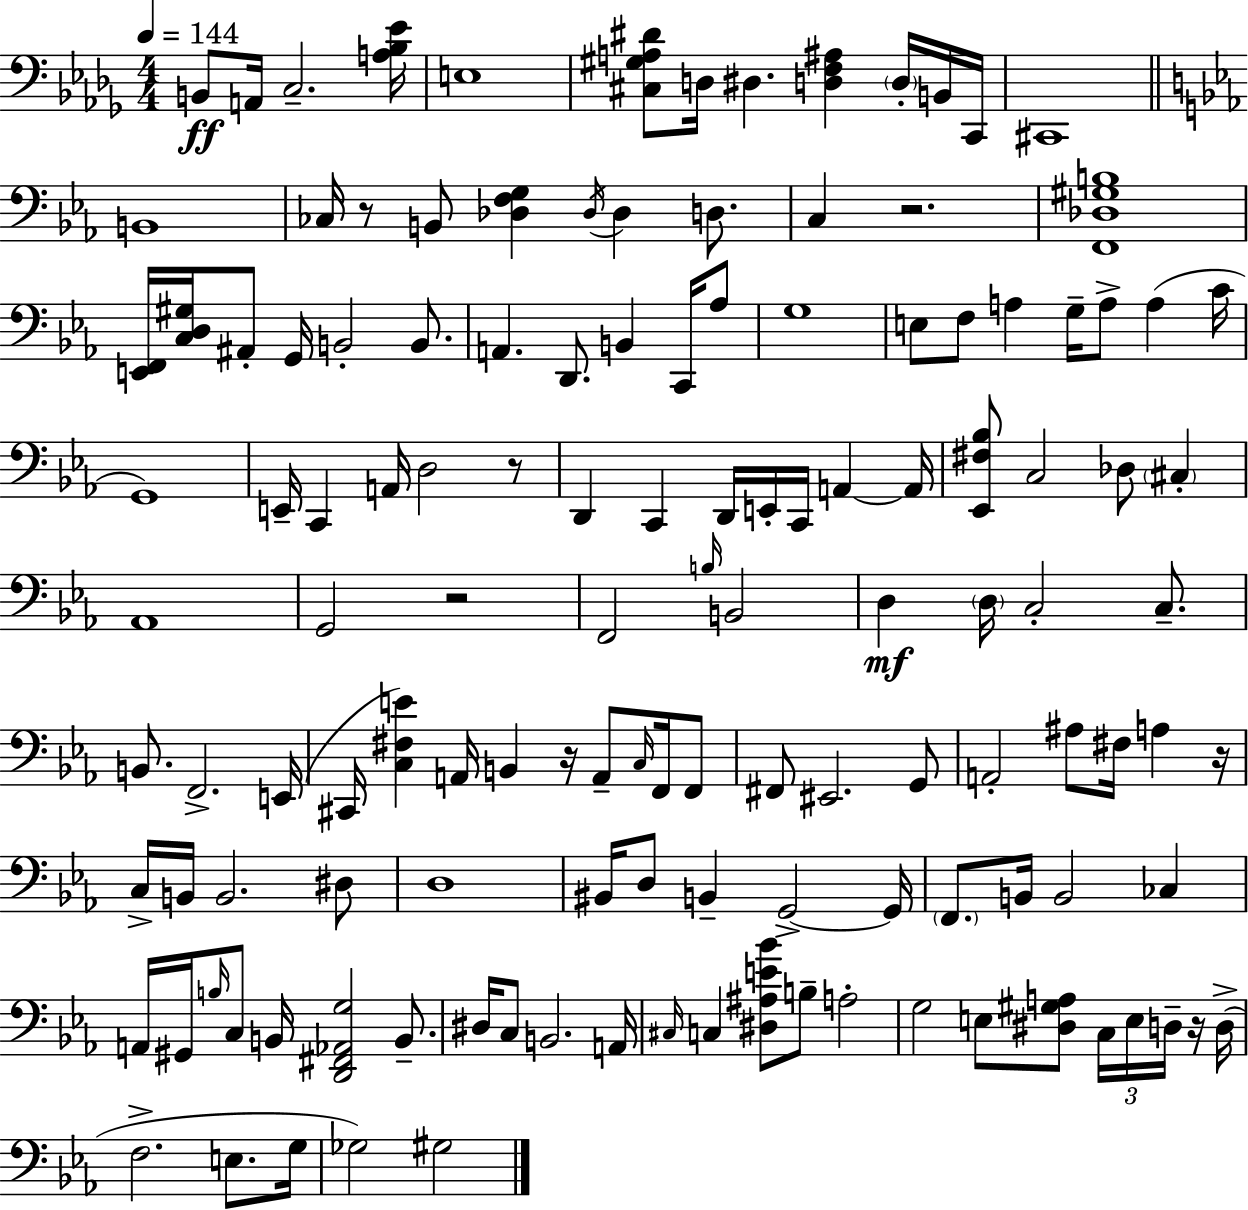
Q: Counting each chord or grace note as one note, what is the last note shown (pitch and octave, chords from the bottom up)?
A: G#3